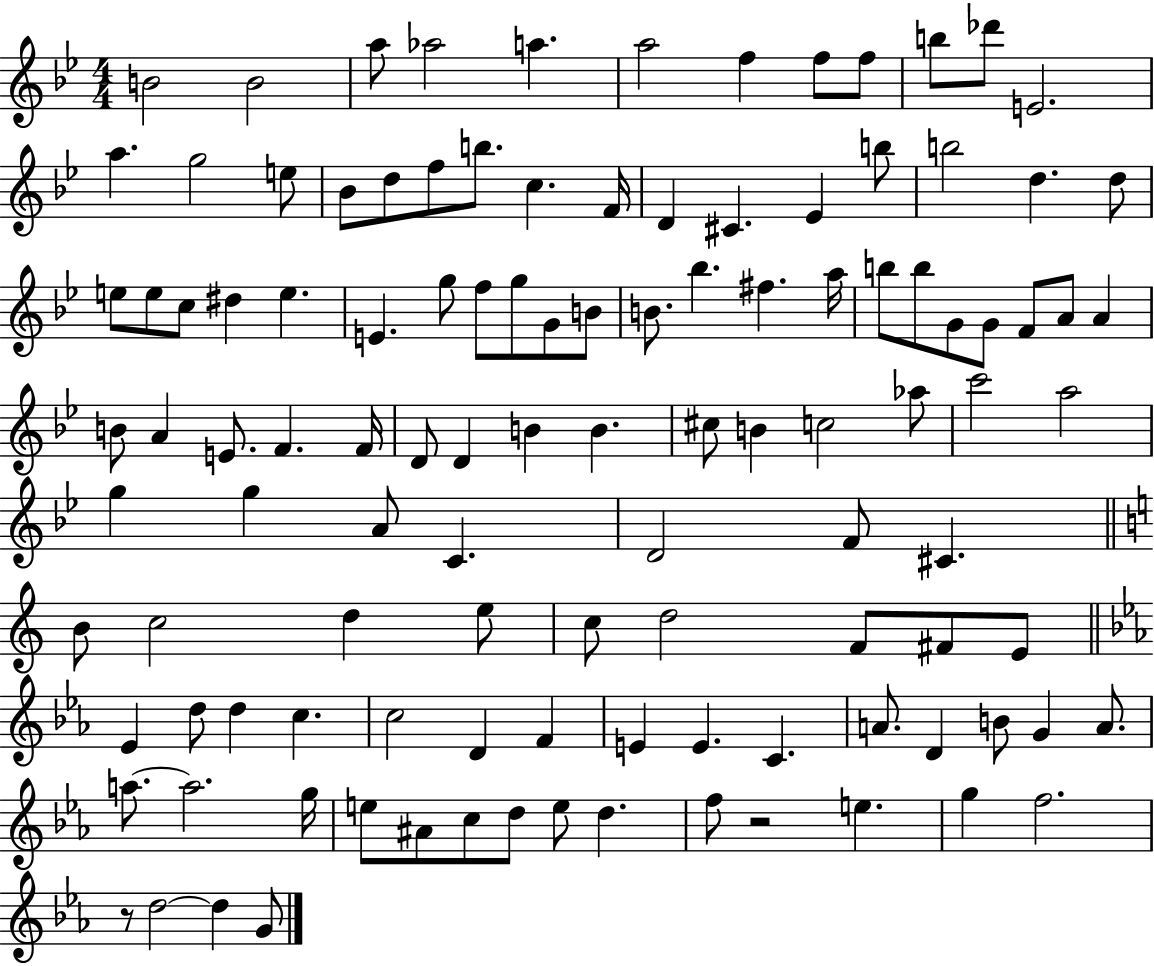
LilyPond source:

{
  \clef treble
  \numericTimeSignature
  \time 4/4
  \key bes \major
  b'2 b'2 | a''8 aes''2 a''4. | a''2 f''4 f''8 f''8 | b''8 des'''8 e'2. | \break a''4. g''2 e''8 | bes'8 d''8 f''8 b''8. c''4. f'16 | d'4 cis'4. ees'4 b''8 | b''2 d''4. d''8 | \break e''8 e''8 c''8 dis''4 e''4. | e'4. g''8 f''8 g''8 g'8 b'8 | b'8. bes''4. fis''4. a''16 | b''8 b''8 g'8 g'8 f'8 a'8 a'4 | \break b'8 a'4 e'8. f'4. f'16 | d'8 d'4 b'4 b'4. | cis''8 b'4 c''2 aes''8 | c'''2 a''2 | \break g''4 g''4 a'8 c'4. | d'2 f'8 cis'4. | \bar "||" \break \key c \major b'8 c''2 d''4 e''8 | c''8 d''2 f'8 fis'8 e'8 | \bar "||" \break \key ees \major ees'4 d''8 d''4 c''4. | c''2 d'4 f'4 | e'4 e'4. c'4. | a'8. d'4 b'8 g'4 a'8. | \break a''8.~ a''2. g''16 | e''8 ais'8 c''8 d''8 e''8 d''4. | f''8 r2 e''4. | g''4 f''2. | \break r8 d''2~ d''4 g'8 | \bar "|."
}